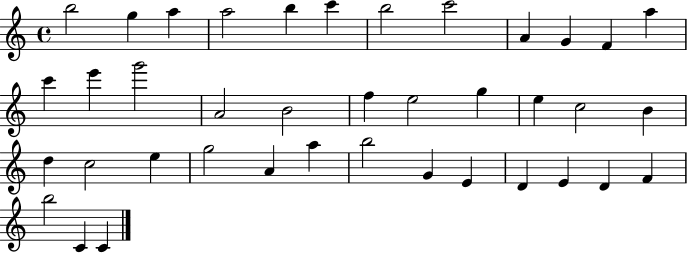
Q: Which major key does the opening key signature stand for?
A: C major